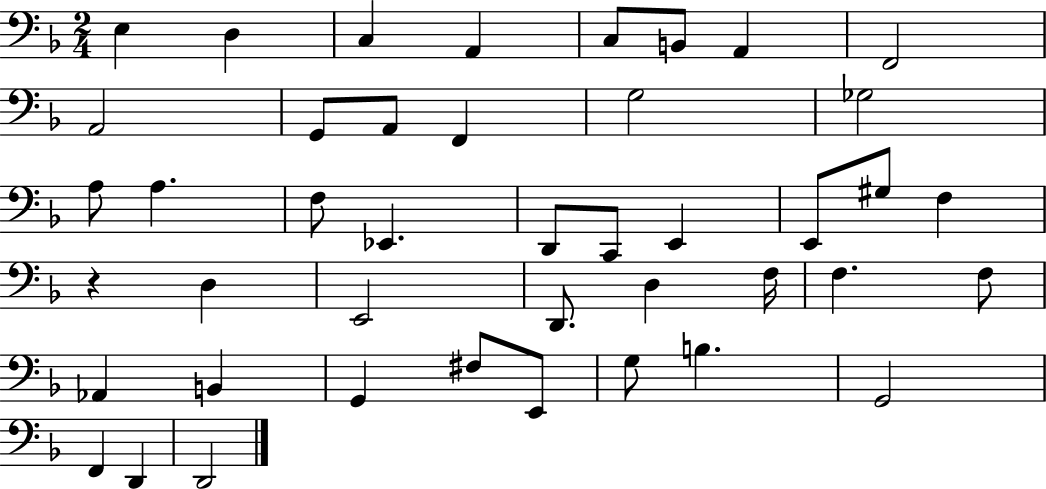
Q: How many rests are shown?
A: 1